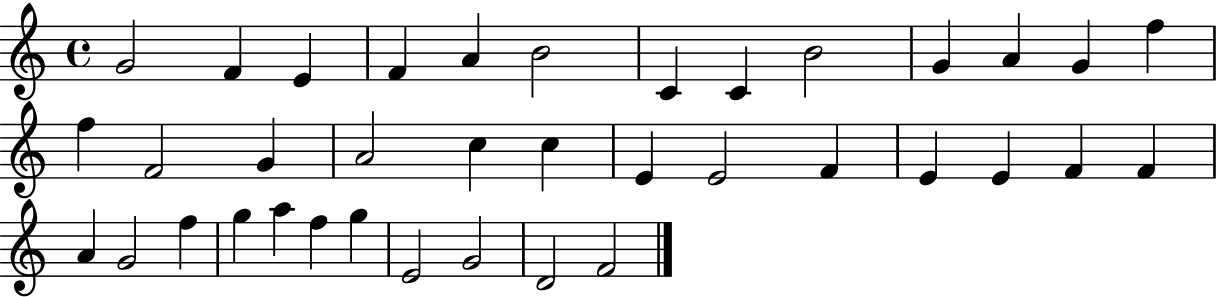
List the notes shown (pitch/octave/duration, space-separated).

G4/h F4/q E4/q F4/q A4/q B4/h C4/q C4/q B4/h G4/q A4/q G4/q F5/q F5/q F4/h G4/q A4/h C5/q C5/q E4/q E4/h F4/q E4/q E4/q F4/q F4/q A4/q G4/h F5/q G5/q A5/q F5/q G5/q E4/h G4/h D4/h F4/h